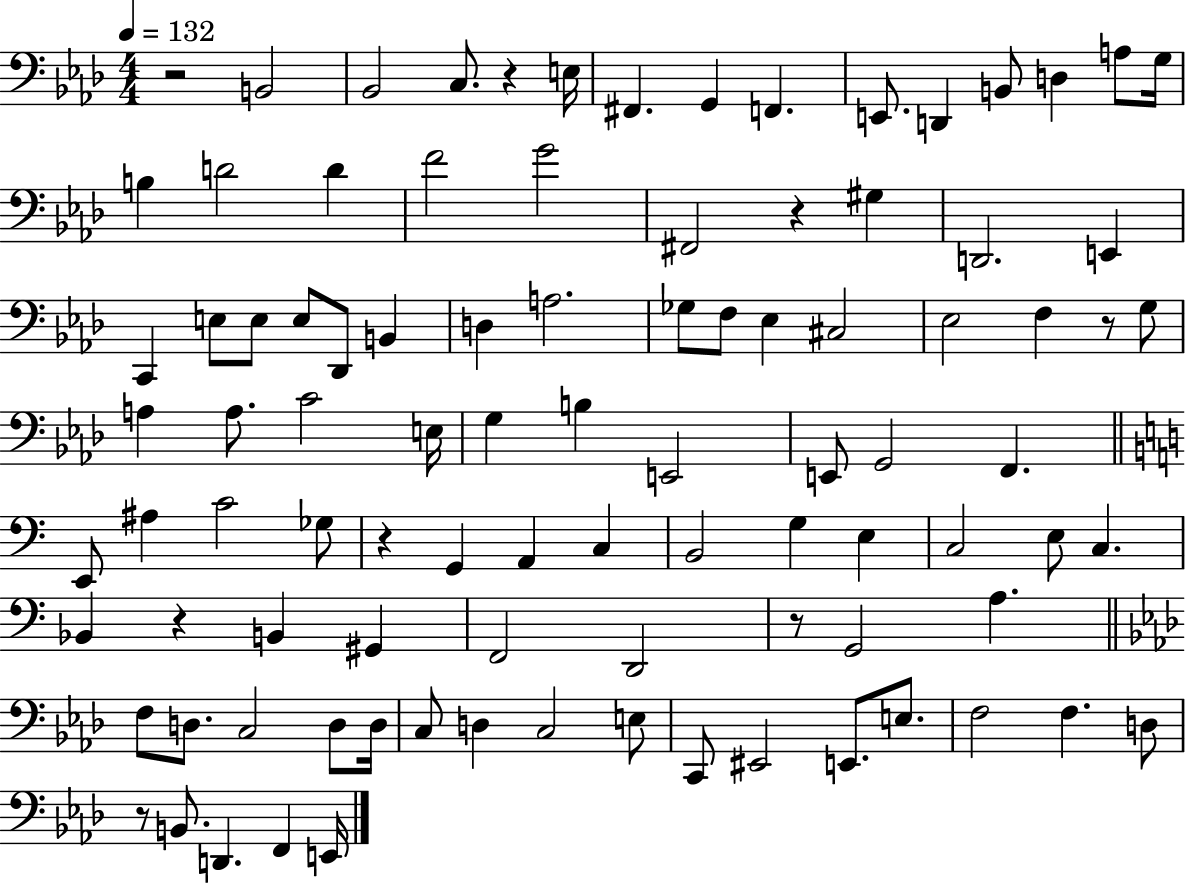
{
  \clef bass
  \numericTimeSignature
  \time 4/4
  \key aes \major
  \tempo 4 = 132
  r2 b,2 | bes,2 c8. r4 e16 | fis,4. g,4 f,4. | e,8. d,4 b,8 d4 a8 g16 | \break b4 d'2 d'4 | f'2 g'2 | fis,2 r4 gis4 | d,2. e,4 | \break c,4 e8 e8 e8 des,8 b,4 | d4 a2. | ges8 f8 ees4 cis2 | ees2 f4 r8 g8 | \break a4 a8. c'2 e16 | g4 b4 e,2 | e,8 g,2 f,4. | \bar "||" \break \key c \major e,8 ais4 c'2 ges8 | r4 g,4 a,4 c4 | b,2 g4 e4 | c2 e8 c4. | \break bes,4 r4 b,4 gis,4 | f,2 d,2 | r8 g,2 a4. | \bar "||" \break \key f \minor f8 d8. c2 d8 d16 | c8 d4 c2 e8 | c,8 eis,2 e,8. e8. | f2 f4. d8 | \break r8 b,8. d,4. f,4 e,16 | \bar "|."
}